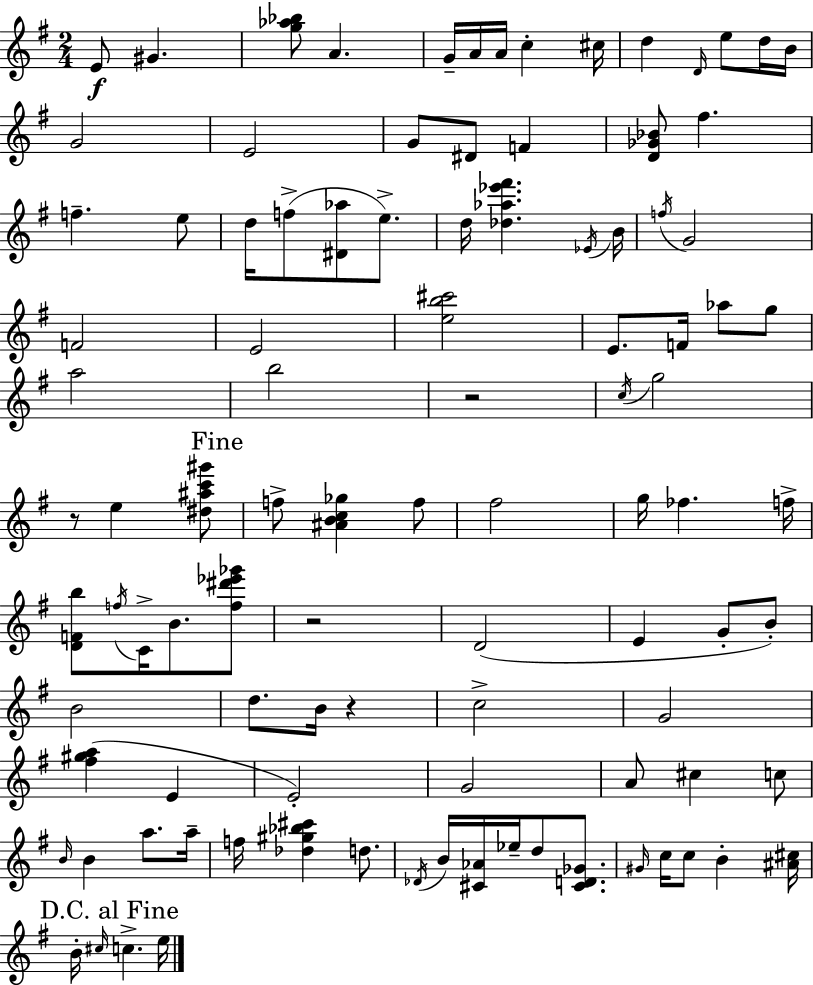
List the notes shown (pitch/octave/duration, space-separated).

E4/e G#4/q. [G5,Ab5,Bb5]/e A4/q. G4/s A4/s A4/s C5/q C#5/s D5/q {D4/s} E5/e D5/s B4/s G4/h E4/h G4/e D#4/e F4/q [D4,Gb4,Bb4]/e F#5/q. F5/q. E5/e D5/s F5/e [D#4,Ab5]/e E5/e. D5/s [Db5,Ab5,Eb6,F#6]/q. {Eb4/s} B4/s {F5/s} G4/h F4/h E4/h [E5,B5,C#6]/h E4/e. F4/s Ab5/e G5/e A5/h B5/h R/h {C5/s} G5/h R/e E5/q [D#5,A#5,C6,G#6]/e F5/e [A#4,B4,C5,Gb5]/q F5/e F#5/h G5/s Fb5/q. F5/s [D4,F4,B5]/e {F5/s} C4/s B4/e. [F5,D#6,Eb6,Gb6]/e R/h D4/h E4/q G4/e B4/e B4/h D5/e. B4/s R/q C5/h G4/h [F#5,G#5,A5]/q E4/q E4/h G4/h A4/e C#5/q C5/e {B4/s} B4/q A5/e. A5/s F5/s [Db5,G#5,Bb5,C#6]/q D5/e. {Db4/s} B4/s [C#4,Ab4]/s Eb5/s D5/e [C#4,D4,Gb4]/e. {G#4/s} C5/s C5/e B4/q [A#4,C#5]/s B4/s {C#5/s} C5/q. E5/s